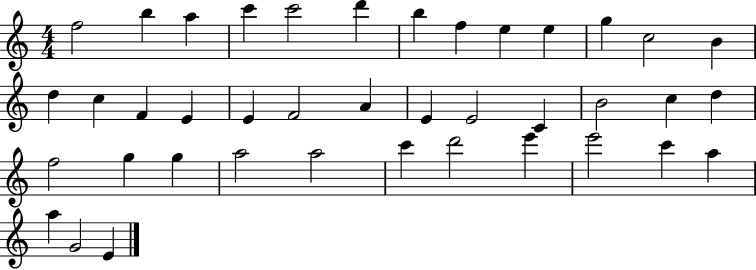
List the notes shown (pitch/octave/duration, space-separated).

F5/h B5/q A5/q C6/q C6/h D6/q B5/q F5/q E5/q E5/q G5/q C5/h B4/q D5/q C5/q F4/q E4/q E4/q F4/h A4/q E4/q E4/h C4/q B4/h C5/q D5/q F5/h G5/q G5/q A5/h A5/h C6/q D6/h E6/q E6/h C6/q A5/q A5/q G4/h E4/q